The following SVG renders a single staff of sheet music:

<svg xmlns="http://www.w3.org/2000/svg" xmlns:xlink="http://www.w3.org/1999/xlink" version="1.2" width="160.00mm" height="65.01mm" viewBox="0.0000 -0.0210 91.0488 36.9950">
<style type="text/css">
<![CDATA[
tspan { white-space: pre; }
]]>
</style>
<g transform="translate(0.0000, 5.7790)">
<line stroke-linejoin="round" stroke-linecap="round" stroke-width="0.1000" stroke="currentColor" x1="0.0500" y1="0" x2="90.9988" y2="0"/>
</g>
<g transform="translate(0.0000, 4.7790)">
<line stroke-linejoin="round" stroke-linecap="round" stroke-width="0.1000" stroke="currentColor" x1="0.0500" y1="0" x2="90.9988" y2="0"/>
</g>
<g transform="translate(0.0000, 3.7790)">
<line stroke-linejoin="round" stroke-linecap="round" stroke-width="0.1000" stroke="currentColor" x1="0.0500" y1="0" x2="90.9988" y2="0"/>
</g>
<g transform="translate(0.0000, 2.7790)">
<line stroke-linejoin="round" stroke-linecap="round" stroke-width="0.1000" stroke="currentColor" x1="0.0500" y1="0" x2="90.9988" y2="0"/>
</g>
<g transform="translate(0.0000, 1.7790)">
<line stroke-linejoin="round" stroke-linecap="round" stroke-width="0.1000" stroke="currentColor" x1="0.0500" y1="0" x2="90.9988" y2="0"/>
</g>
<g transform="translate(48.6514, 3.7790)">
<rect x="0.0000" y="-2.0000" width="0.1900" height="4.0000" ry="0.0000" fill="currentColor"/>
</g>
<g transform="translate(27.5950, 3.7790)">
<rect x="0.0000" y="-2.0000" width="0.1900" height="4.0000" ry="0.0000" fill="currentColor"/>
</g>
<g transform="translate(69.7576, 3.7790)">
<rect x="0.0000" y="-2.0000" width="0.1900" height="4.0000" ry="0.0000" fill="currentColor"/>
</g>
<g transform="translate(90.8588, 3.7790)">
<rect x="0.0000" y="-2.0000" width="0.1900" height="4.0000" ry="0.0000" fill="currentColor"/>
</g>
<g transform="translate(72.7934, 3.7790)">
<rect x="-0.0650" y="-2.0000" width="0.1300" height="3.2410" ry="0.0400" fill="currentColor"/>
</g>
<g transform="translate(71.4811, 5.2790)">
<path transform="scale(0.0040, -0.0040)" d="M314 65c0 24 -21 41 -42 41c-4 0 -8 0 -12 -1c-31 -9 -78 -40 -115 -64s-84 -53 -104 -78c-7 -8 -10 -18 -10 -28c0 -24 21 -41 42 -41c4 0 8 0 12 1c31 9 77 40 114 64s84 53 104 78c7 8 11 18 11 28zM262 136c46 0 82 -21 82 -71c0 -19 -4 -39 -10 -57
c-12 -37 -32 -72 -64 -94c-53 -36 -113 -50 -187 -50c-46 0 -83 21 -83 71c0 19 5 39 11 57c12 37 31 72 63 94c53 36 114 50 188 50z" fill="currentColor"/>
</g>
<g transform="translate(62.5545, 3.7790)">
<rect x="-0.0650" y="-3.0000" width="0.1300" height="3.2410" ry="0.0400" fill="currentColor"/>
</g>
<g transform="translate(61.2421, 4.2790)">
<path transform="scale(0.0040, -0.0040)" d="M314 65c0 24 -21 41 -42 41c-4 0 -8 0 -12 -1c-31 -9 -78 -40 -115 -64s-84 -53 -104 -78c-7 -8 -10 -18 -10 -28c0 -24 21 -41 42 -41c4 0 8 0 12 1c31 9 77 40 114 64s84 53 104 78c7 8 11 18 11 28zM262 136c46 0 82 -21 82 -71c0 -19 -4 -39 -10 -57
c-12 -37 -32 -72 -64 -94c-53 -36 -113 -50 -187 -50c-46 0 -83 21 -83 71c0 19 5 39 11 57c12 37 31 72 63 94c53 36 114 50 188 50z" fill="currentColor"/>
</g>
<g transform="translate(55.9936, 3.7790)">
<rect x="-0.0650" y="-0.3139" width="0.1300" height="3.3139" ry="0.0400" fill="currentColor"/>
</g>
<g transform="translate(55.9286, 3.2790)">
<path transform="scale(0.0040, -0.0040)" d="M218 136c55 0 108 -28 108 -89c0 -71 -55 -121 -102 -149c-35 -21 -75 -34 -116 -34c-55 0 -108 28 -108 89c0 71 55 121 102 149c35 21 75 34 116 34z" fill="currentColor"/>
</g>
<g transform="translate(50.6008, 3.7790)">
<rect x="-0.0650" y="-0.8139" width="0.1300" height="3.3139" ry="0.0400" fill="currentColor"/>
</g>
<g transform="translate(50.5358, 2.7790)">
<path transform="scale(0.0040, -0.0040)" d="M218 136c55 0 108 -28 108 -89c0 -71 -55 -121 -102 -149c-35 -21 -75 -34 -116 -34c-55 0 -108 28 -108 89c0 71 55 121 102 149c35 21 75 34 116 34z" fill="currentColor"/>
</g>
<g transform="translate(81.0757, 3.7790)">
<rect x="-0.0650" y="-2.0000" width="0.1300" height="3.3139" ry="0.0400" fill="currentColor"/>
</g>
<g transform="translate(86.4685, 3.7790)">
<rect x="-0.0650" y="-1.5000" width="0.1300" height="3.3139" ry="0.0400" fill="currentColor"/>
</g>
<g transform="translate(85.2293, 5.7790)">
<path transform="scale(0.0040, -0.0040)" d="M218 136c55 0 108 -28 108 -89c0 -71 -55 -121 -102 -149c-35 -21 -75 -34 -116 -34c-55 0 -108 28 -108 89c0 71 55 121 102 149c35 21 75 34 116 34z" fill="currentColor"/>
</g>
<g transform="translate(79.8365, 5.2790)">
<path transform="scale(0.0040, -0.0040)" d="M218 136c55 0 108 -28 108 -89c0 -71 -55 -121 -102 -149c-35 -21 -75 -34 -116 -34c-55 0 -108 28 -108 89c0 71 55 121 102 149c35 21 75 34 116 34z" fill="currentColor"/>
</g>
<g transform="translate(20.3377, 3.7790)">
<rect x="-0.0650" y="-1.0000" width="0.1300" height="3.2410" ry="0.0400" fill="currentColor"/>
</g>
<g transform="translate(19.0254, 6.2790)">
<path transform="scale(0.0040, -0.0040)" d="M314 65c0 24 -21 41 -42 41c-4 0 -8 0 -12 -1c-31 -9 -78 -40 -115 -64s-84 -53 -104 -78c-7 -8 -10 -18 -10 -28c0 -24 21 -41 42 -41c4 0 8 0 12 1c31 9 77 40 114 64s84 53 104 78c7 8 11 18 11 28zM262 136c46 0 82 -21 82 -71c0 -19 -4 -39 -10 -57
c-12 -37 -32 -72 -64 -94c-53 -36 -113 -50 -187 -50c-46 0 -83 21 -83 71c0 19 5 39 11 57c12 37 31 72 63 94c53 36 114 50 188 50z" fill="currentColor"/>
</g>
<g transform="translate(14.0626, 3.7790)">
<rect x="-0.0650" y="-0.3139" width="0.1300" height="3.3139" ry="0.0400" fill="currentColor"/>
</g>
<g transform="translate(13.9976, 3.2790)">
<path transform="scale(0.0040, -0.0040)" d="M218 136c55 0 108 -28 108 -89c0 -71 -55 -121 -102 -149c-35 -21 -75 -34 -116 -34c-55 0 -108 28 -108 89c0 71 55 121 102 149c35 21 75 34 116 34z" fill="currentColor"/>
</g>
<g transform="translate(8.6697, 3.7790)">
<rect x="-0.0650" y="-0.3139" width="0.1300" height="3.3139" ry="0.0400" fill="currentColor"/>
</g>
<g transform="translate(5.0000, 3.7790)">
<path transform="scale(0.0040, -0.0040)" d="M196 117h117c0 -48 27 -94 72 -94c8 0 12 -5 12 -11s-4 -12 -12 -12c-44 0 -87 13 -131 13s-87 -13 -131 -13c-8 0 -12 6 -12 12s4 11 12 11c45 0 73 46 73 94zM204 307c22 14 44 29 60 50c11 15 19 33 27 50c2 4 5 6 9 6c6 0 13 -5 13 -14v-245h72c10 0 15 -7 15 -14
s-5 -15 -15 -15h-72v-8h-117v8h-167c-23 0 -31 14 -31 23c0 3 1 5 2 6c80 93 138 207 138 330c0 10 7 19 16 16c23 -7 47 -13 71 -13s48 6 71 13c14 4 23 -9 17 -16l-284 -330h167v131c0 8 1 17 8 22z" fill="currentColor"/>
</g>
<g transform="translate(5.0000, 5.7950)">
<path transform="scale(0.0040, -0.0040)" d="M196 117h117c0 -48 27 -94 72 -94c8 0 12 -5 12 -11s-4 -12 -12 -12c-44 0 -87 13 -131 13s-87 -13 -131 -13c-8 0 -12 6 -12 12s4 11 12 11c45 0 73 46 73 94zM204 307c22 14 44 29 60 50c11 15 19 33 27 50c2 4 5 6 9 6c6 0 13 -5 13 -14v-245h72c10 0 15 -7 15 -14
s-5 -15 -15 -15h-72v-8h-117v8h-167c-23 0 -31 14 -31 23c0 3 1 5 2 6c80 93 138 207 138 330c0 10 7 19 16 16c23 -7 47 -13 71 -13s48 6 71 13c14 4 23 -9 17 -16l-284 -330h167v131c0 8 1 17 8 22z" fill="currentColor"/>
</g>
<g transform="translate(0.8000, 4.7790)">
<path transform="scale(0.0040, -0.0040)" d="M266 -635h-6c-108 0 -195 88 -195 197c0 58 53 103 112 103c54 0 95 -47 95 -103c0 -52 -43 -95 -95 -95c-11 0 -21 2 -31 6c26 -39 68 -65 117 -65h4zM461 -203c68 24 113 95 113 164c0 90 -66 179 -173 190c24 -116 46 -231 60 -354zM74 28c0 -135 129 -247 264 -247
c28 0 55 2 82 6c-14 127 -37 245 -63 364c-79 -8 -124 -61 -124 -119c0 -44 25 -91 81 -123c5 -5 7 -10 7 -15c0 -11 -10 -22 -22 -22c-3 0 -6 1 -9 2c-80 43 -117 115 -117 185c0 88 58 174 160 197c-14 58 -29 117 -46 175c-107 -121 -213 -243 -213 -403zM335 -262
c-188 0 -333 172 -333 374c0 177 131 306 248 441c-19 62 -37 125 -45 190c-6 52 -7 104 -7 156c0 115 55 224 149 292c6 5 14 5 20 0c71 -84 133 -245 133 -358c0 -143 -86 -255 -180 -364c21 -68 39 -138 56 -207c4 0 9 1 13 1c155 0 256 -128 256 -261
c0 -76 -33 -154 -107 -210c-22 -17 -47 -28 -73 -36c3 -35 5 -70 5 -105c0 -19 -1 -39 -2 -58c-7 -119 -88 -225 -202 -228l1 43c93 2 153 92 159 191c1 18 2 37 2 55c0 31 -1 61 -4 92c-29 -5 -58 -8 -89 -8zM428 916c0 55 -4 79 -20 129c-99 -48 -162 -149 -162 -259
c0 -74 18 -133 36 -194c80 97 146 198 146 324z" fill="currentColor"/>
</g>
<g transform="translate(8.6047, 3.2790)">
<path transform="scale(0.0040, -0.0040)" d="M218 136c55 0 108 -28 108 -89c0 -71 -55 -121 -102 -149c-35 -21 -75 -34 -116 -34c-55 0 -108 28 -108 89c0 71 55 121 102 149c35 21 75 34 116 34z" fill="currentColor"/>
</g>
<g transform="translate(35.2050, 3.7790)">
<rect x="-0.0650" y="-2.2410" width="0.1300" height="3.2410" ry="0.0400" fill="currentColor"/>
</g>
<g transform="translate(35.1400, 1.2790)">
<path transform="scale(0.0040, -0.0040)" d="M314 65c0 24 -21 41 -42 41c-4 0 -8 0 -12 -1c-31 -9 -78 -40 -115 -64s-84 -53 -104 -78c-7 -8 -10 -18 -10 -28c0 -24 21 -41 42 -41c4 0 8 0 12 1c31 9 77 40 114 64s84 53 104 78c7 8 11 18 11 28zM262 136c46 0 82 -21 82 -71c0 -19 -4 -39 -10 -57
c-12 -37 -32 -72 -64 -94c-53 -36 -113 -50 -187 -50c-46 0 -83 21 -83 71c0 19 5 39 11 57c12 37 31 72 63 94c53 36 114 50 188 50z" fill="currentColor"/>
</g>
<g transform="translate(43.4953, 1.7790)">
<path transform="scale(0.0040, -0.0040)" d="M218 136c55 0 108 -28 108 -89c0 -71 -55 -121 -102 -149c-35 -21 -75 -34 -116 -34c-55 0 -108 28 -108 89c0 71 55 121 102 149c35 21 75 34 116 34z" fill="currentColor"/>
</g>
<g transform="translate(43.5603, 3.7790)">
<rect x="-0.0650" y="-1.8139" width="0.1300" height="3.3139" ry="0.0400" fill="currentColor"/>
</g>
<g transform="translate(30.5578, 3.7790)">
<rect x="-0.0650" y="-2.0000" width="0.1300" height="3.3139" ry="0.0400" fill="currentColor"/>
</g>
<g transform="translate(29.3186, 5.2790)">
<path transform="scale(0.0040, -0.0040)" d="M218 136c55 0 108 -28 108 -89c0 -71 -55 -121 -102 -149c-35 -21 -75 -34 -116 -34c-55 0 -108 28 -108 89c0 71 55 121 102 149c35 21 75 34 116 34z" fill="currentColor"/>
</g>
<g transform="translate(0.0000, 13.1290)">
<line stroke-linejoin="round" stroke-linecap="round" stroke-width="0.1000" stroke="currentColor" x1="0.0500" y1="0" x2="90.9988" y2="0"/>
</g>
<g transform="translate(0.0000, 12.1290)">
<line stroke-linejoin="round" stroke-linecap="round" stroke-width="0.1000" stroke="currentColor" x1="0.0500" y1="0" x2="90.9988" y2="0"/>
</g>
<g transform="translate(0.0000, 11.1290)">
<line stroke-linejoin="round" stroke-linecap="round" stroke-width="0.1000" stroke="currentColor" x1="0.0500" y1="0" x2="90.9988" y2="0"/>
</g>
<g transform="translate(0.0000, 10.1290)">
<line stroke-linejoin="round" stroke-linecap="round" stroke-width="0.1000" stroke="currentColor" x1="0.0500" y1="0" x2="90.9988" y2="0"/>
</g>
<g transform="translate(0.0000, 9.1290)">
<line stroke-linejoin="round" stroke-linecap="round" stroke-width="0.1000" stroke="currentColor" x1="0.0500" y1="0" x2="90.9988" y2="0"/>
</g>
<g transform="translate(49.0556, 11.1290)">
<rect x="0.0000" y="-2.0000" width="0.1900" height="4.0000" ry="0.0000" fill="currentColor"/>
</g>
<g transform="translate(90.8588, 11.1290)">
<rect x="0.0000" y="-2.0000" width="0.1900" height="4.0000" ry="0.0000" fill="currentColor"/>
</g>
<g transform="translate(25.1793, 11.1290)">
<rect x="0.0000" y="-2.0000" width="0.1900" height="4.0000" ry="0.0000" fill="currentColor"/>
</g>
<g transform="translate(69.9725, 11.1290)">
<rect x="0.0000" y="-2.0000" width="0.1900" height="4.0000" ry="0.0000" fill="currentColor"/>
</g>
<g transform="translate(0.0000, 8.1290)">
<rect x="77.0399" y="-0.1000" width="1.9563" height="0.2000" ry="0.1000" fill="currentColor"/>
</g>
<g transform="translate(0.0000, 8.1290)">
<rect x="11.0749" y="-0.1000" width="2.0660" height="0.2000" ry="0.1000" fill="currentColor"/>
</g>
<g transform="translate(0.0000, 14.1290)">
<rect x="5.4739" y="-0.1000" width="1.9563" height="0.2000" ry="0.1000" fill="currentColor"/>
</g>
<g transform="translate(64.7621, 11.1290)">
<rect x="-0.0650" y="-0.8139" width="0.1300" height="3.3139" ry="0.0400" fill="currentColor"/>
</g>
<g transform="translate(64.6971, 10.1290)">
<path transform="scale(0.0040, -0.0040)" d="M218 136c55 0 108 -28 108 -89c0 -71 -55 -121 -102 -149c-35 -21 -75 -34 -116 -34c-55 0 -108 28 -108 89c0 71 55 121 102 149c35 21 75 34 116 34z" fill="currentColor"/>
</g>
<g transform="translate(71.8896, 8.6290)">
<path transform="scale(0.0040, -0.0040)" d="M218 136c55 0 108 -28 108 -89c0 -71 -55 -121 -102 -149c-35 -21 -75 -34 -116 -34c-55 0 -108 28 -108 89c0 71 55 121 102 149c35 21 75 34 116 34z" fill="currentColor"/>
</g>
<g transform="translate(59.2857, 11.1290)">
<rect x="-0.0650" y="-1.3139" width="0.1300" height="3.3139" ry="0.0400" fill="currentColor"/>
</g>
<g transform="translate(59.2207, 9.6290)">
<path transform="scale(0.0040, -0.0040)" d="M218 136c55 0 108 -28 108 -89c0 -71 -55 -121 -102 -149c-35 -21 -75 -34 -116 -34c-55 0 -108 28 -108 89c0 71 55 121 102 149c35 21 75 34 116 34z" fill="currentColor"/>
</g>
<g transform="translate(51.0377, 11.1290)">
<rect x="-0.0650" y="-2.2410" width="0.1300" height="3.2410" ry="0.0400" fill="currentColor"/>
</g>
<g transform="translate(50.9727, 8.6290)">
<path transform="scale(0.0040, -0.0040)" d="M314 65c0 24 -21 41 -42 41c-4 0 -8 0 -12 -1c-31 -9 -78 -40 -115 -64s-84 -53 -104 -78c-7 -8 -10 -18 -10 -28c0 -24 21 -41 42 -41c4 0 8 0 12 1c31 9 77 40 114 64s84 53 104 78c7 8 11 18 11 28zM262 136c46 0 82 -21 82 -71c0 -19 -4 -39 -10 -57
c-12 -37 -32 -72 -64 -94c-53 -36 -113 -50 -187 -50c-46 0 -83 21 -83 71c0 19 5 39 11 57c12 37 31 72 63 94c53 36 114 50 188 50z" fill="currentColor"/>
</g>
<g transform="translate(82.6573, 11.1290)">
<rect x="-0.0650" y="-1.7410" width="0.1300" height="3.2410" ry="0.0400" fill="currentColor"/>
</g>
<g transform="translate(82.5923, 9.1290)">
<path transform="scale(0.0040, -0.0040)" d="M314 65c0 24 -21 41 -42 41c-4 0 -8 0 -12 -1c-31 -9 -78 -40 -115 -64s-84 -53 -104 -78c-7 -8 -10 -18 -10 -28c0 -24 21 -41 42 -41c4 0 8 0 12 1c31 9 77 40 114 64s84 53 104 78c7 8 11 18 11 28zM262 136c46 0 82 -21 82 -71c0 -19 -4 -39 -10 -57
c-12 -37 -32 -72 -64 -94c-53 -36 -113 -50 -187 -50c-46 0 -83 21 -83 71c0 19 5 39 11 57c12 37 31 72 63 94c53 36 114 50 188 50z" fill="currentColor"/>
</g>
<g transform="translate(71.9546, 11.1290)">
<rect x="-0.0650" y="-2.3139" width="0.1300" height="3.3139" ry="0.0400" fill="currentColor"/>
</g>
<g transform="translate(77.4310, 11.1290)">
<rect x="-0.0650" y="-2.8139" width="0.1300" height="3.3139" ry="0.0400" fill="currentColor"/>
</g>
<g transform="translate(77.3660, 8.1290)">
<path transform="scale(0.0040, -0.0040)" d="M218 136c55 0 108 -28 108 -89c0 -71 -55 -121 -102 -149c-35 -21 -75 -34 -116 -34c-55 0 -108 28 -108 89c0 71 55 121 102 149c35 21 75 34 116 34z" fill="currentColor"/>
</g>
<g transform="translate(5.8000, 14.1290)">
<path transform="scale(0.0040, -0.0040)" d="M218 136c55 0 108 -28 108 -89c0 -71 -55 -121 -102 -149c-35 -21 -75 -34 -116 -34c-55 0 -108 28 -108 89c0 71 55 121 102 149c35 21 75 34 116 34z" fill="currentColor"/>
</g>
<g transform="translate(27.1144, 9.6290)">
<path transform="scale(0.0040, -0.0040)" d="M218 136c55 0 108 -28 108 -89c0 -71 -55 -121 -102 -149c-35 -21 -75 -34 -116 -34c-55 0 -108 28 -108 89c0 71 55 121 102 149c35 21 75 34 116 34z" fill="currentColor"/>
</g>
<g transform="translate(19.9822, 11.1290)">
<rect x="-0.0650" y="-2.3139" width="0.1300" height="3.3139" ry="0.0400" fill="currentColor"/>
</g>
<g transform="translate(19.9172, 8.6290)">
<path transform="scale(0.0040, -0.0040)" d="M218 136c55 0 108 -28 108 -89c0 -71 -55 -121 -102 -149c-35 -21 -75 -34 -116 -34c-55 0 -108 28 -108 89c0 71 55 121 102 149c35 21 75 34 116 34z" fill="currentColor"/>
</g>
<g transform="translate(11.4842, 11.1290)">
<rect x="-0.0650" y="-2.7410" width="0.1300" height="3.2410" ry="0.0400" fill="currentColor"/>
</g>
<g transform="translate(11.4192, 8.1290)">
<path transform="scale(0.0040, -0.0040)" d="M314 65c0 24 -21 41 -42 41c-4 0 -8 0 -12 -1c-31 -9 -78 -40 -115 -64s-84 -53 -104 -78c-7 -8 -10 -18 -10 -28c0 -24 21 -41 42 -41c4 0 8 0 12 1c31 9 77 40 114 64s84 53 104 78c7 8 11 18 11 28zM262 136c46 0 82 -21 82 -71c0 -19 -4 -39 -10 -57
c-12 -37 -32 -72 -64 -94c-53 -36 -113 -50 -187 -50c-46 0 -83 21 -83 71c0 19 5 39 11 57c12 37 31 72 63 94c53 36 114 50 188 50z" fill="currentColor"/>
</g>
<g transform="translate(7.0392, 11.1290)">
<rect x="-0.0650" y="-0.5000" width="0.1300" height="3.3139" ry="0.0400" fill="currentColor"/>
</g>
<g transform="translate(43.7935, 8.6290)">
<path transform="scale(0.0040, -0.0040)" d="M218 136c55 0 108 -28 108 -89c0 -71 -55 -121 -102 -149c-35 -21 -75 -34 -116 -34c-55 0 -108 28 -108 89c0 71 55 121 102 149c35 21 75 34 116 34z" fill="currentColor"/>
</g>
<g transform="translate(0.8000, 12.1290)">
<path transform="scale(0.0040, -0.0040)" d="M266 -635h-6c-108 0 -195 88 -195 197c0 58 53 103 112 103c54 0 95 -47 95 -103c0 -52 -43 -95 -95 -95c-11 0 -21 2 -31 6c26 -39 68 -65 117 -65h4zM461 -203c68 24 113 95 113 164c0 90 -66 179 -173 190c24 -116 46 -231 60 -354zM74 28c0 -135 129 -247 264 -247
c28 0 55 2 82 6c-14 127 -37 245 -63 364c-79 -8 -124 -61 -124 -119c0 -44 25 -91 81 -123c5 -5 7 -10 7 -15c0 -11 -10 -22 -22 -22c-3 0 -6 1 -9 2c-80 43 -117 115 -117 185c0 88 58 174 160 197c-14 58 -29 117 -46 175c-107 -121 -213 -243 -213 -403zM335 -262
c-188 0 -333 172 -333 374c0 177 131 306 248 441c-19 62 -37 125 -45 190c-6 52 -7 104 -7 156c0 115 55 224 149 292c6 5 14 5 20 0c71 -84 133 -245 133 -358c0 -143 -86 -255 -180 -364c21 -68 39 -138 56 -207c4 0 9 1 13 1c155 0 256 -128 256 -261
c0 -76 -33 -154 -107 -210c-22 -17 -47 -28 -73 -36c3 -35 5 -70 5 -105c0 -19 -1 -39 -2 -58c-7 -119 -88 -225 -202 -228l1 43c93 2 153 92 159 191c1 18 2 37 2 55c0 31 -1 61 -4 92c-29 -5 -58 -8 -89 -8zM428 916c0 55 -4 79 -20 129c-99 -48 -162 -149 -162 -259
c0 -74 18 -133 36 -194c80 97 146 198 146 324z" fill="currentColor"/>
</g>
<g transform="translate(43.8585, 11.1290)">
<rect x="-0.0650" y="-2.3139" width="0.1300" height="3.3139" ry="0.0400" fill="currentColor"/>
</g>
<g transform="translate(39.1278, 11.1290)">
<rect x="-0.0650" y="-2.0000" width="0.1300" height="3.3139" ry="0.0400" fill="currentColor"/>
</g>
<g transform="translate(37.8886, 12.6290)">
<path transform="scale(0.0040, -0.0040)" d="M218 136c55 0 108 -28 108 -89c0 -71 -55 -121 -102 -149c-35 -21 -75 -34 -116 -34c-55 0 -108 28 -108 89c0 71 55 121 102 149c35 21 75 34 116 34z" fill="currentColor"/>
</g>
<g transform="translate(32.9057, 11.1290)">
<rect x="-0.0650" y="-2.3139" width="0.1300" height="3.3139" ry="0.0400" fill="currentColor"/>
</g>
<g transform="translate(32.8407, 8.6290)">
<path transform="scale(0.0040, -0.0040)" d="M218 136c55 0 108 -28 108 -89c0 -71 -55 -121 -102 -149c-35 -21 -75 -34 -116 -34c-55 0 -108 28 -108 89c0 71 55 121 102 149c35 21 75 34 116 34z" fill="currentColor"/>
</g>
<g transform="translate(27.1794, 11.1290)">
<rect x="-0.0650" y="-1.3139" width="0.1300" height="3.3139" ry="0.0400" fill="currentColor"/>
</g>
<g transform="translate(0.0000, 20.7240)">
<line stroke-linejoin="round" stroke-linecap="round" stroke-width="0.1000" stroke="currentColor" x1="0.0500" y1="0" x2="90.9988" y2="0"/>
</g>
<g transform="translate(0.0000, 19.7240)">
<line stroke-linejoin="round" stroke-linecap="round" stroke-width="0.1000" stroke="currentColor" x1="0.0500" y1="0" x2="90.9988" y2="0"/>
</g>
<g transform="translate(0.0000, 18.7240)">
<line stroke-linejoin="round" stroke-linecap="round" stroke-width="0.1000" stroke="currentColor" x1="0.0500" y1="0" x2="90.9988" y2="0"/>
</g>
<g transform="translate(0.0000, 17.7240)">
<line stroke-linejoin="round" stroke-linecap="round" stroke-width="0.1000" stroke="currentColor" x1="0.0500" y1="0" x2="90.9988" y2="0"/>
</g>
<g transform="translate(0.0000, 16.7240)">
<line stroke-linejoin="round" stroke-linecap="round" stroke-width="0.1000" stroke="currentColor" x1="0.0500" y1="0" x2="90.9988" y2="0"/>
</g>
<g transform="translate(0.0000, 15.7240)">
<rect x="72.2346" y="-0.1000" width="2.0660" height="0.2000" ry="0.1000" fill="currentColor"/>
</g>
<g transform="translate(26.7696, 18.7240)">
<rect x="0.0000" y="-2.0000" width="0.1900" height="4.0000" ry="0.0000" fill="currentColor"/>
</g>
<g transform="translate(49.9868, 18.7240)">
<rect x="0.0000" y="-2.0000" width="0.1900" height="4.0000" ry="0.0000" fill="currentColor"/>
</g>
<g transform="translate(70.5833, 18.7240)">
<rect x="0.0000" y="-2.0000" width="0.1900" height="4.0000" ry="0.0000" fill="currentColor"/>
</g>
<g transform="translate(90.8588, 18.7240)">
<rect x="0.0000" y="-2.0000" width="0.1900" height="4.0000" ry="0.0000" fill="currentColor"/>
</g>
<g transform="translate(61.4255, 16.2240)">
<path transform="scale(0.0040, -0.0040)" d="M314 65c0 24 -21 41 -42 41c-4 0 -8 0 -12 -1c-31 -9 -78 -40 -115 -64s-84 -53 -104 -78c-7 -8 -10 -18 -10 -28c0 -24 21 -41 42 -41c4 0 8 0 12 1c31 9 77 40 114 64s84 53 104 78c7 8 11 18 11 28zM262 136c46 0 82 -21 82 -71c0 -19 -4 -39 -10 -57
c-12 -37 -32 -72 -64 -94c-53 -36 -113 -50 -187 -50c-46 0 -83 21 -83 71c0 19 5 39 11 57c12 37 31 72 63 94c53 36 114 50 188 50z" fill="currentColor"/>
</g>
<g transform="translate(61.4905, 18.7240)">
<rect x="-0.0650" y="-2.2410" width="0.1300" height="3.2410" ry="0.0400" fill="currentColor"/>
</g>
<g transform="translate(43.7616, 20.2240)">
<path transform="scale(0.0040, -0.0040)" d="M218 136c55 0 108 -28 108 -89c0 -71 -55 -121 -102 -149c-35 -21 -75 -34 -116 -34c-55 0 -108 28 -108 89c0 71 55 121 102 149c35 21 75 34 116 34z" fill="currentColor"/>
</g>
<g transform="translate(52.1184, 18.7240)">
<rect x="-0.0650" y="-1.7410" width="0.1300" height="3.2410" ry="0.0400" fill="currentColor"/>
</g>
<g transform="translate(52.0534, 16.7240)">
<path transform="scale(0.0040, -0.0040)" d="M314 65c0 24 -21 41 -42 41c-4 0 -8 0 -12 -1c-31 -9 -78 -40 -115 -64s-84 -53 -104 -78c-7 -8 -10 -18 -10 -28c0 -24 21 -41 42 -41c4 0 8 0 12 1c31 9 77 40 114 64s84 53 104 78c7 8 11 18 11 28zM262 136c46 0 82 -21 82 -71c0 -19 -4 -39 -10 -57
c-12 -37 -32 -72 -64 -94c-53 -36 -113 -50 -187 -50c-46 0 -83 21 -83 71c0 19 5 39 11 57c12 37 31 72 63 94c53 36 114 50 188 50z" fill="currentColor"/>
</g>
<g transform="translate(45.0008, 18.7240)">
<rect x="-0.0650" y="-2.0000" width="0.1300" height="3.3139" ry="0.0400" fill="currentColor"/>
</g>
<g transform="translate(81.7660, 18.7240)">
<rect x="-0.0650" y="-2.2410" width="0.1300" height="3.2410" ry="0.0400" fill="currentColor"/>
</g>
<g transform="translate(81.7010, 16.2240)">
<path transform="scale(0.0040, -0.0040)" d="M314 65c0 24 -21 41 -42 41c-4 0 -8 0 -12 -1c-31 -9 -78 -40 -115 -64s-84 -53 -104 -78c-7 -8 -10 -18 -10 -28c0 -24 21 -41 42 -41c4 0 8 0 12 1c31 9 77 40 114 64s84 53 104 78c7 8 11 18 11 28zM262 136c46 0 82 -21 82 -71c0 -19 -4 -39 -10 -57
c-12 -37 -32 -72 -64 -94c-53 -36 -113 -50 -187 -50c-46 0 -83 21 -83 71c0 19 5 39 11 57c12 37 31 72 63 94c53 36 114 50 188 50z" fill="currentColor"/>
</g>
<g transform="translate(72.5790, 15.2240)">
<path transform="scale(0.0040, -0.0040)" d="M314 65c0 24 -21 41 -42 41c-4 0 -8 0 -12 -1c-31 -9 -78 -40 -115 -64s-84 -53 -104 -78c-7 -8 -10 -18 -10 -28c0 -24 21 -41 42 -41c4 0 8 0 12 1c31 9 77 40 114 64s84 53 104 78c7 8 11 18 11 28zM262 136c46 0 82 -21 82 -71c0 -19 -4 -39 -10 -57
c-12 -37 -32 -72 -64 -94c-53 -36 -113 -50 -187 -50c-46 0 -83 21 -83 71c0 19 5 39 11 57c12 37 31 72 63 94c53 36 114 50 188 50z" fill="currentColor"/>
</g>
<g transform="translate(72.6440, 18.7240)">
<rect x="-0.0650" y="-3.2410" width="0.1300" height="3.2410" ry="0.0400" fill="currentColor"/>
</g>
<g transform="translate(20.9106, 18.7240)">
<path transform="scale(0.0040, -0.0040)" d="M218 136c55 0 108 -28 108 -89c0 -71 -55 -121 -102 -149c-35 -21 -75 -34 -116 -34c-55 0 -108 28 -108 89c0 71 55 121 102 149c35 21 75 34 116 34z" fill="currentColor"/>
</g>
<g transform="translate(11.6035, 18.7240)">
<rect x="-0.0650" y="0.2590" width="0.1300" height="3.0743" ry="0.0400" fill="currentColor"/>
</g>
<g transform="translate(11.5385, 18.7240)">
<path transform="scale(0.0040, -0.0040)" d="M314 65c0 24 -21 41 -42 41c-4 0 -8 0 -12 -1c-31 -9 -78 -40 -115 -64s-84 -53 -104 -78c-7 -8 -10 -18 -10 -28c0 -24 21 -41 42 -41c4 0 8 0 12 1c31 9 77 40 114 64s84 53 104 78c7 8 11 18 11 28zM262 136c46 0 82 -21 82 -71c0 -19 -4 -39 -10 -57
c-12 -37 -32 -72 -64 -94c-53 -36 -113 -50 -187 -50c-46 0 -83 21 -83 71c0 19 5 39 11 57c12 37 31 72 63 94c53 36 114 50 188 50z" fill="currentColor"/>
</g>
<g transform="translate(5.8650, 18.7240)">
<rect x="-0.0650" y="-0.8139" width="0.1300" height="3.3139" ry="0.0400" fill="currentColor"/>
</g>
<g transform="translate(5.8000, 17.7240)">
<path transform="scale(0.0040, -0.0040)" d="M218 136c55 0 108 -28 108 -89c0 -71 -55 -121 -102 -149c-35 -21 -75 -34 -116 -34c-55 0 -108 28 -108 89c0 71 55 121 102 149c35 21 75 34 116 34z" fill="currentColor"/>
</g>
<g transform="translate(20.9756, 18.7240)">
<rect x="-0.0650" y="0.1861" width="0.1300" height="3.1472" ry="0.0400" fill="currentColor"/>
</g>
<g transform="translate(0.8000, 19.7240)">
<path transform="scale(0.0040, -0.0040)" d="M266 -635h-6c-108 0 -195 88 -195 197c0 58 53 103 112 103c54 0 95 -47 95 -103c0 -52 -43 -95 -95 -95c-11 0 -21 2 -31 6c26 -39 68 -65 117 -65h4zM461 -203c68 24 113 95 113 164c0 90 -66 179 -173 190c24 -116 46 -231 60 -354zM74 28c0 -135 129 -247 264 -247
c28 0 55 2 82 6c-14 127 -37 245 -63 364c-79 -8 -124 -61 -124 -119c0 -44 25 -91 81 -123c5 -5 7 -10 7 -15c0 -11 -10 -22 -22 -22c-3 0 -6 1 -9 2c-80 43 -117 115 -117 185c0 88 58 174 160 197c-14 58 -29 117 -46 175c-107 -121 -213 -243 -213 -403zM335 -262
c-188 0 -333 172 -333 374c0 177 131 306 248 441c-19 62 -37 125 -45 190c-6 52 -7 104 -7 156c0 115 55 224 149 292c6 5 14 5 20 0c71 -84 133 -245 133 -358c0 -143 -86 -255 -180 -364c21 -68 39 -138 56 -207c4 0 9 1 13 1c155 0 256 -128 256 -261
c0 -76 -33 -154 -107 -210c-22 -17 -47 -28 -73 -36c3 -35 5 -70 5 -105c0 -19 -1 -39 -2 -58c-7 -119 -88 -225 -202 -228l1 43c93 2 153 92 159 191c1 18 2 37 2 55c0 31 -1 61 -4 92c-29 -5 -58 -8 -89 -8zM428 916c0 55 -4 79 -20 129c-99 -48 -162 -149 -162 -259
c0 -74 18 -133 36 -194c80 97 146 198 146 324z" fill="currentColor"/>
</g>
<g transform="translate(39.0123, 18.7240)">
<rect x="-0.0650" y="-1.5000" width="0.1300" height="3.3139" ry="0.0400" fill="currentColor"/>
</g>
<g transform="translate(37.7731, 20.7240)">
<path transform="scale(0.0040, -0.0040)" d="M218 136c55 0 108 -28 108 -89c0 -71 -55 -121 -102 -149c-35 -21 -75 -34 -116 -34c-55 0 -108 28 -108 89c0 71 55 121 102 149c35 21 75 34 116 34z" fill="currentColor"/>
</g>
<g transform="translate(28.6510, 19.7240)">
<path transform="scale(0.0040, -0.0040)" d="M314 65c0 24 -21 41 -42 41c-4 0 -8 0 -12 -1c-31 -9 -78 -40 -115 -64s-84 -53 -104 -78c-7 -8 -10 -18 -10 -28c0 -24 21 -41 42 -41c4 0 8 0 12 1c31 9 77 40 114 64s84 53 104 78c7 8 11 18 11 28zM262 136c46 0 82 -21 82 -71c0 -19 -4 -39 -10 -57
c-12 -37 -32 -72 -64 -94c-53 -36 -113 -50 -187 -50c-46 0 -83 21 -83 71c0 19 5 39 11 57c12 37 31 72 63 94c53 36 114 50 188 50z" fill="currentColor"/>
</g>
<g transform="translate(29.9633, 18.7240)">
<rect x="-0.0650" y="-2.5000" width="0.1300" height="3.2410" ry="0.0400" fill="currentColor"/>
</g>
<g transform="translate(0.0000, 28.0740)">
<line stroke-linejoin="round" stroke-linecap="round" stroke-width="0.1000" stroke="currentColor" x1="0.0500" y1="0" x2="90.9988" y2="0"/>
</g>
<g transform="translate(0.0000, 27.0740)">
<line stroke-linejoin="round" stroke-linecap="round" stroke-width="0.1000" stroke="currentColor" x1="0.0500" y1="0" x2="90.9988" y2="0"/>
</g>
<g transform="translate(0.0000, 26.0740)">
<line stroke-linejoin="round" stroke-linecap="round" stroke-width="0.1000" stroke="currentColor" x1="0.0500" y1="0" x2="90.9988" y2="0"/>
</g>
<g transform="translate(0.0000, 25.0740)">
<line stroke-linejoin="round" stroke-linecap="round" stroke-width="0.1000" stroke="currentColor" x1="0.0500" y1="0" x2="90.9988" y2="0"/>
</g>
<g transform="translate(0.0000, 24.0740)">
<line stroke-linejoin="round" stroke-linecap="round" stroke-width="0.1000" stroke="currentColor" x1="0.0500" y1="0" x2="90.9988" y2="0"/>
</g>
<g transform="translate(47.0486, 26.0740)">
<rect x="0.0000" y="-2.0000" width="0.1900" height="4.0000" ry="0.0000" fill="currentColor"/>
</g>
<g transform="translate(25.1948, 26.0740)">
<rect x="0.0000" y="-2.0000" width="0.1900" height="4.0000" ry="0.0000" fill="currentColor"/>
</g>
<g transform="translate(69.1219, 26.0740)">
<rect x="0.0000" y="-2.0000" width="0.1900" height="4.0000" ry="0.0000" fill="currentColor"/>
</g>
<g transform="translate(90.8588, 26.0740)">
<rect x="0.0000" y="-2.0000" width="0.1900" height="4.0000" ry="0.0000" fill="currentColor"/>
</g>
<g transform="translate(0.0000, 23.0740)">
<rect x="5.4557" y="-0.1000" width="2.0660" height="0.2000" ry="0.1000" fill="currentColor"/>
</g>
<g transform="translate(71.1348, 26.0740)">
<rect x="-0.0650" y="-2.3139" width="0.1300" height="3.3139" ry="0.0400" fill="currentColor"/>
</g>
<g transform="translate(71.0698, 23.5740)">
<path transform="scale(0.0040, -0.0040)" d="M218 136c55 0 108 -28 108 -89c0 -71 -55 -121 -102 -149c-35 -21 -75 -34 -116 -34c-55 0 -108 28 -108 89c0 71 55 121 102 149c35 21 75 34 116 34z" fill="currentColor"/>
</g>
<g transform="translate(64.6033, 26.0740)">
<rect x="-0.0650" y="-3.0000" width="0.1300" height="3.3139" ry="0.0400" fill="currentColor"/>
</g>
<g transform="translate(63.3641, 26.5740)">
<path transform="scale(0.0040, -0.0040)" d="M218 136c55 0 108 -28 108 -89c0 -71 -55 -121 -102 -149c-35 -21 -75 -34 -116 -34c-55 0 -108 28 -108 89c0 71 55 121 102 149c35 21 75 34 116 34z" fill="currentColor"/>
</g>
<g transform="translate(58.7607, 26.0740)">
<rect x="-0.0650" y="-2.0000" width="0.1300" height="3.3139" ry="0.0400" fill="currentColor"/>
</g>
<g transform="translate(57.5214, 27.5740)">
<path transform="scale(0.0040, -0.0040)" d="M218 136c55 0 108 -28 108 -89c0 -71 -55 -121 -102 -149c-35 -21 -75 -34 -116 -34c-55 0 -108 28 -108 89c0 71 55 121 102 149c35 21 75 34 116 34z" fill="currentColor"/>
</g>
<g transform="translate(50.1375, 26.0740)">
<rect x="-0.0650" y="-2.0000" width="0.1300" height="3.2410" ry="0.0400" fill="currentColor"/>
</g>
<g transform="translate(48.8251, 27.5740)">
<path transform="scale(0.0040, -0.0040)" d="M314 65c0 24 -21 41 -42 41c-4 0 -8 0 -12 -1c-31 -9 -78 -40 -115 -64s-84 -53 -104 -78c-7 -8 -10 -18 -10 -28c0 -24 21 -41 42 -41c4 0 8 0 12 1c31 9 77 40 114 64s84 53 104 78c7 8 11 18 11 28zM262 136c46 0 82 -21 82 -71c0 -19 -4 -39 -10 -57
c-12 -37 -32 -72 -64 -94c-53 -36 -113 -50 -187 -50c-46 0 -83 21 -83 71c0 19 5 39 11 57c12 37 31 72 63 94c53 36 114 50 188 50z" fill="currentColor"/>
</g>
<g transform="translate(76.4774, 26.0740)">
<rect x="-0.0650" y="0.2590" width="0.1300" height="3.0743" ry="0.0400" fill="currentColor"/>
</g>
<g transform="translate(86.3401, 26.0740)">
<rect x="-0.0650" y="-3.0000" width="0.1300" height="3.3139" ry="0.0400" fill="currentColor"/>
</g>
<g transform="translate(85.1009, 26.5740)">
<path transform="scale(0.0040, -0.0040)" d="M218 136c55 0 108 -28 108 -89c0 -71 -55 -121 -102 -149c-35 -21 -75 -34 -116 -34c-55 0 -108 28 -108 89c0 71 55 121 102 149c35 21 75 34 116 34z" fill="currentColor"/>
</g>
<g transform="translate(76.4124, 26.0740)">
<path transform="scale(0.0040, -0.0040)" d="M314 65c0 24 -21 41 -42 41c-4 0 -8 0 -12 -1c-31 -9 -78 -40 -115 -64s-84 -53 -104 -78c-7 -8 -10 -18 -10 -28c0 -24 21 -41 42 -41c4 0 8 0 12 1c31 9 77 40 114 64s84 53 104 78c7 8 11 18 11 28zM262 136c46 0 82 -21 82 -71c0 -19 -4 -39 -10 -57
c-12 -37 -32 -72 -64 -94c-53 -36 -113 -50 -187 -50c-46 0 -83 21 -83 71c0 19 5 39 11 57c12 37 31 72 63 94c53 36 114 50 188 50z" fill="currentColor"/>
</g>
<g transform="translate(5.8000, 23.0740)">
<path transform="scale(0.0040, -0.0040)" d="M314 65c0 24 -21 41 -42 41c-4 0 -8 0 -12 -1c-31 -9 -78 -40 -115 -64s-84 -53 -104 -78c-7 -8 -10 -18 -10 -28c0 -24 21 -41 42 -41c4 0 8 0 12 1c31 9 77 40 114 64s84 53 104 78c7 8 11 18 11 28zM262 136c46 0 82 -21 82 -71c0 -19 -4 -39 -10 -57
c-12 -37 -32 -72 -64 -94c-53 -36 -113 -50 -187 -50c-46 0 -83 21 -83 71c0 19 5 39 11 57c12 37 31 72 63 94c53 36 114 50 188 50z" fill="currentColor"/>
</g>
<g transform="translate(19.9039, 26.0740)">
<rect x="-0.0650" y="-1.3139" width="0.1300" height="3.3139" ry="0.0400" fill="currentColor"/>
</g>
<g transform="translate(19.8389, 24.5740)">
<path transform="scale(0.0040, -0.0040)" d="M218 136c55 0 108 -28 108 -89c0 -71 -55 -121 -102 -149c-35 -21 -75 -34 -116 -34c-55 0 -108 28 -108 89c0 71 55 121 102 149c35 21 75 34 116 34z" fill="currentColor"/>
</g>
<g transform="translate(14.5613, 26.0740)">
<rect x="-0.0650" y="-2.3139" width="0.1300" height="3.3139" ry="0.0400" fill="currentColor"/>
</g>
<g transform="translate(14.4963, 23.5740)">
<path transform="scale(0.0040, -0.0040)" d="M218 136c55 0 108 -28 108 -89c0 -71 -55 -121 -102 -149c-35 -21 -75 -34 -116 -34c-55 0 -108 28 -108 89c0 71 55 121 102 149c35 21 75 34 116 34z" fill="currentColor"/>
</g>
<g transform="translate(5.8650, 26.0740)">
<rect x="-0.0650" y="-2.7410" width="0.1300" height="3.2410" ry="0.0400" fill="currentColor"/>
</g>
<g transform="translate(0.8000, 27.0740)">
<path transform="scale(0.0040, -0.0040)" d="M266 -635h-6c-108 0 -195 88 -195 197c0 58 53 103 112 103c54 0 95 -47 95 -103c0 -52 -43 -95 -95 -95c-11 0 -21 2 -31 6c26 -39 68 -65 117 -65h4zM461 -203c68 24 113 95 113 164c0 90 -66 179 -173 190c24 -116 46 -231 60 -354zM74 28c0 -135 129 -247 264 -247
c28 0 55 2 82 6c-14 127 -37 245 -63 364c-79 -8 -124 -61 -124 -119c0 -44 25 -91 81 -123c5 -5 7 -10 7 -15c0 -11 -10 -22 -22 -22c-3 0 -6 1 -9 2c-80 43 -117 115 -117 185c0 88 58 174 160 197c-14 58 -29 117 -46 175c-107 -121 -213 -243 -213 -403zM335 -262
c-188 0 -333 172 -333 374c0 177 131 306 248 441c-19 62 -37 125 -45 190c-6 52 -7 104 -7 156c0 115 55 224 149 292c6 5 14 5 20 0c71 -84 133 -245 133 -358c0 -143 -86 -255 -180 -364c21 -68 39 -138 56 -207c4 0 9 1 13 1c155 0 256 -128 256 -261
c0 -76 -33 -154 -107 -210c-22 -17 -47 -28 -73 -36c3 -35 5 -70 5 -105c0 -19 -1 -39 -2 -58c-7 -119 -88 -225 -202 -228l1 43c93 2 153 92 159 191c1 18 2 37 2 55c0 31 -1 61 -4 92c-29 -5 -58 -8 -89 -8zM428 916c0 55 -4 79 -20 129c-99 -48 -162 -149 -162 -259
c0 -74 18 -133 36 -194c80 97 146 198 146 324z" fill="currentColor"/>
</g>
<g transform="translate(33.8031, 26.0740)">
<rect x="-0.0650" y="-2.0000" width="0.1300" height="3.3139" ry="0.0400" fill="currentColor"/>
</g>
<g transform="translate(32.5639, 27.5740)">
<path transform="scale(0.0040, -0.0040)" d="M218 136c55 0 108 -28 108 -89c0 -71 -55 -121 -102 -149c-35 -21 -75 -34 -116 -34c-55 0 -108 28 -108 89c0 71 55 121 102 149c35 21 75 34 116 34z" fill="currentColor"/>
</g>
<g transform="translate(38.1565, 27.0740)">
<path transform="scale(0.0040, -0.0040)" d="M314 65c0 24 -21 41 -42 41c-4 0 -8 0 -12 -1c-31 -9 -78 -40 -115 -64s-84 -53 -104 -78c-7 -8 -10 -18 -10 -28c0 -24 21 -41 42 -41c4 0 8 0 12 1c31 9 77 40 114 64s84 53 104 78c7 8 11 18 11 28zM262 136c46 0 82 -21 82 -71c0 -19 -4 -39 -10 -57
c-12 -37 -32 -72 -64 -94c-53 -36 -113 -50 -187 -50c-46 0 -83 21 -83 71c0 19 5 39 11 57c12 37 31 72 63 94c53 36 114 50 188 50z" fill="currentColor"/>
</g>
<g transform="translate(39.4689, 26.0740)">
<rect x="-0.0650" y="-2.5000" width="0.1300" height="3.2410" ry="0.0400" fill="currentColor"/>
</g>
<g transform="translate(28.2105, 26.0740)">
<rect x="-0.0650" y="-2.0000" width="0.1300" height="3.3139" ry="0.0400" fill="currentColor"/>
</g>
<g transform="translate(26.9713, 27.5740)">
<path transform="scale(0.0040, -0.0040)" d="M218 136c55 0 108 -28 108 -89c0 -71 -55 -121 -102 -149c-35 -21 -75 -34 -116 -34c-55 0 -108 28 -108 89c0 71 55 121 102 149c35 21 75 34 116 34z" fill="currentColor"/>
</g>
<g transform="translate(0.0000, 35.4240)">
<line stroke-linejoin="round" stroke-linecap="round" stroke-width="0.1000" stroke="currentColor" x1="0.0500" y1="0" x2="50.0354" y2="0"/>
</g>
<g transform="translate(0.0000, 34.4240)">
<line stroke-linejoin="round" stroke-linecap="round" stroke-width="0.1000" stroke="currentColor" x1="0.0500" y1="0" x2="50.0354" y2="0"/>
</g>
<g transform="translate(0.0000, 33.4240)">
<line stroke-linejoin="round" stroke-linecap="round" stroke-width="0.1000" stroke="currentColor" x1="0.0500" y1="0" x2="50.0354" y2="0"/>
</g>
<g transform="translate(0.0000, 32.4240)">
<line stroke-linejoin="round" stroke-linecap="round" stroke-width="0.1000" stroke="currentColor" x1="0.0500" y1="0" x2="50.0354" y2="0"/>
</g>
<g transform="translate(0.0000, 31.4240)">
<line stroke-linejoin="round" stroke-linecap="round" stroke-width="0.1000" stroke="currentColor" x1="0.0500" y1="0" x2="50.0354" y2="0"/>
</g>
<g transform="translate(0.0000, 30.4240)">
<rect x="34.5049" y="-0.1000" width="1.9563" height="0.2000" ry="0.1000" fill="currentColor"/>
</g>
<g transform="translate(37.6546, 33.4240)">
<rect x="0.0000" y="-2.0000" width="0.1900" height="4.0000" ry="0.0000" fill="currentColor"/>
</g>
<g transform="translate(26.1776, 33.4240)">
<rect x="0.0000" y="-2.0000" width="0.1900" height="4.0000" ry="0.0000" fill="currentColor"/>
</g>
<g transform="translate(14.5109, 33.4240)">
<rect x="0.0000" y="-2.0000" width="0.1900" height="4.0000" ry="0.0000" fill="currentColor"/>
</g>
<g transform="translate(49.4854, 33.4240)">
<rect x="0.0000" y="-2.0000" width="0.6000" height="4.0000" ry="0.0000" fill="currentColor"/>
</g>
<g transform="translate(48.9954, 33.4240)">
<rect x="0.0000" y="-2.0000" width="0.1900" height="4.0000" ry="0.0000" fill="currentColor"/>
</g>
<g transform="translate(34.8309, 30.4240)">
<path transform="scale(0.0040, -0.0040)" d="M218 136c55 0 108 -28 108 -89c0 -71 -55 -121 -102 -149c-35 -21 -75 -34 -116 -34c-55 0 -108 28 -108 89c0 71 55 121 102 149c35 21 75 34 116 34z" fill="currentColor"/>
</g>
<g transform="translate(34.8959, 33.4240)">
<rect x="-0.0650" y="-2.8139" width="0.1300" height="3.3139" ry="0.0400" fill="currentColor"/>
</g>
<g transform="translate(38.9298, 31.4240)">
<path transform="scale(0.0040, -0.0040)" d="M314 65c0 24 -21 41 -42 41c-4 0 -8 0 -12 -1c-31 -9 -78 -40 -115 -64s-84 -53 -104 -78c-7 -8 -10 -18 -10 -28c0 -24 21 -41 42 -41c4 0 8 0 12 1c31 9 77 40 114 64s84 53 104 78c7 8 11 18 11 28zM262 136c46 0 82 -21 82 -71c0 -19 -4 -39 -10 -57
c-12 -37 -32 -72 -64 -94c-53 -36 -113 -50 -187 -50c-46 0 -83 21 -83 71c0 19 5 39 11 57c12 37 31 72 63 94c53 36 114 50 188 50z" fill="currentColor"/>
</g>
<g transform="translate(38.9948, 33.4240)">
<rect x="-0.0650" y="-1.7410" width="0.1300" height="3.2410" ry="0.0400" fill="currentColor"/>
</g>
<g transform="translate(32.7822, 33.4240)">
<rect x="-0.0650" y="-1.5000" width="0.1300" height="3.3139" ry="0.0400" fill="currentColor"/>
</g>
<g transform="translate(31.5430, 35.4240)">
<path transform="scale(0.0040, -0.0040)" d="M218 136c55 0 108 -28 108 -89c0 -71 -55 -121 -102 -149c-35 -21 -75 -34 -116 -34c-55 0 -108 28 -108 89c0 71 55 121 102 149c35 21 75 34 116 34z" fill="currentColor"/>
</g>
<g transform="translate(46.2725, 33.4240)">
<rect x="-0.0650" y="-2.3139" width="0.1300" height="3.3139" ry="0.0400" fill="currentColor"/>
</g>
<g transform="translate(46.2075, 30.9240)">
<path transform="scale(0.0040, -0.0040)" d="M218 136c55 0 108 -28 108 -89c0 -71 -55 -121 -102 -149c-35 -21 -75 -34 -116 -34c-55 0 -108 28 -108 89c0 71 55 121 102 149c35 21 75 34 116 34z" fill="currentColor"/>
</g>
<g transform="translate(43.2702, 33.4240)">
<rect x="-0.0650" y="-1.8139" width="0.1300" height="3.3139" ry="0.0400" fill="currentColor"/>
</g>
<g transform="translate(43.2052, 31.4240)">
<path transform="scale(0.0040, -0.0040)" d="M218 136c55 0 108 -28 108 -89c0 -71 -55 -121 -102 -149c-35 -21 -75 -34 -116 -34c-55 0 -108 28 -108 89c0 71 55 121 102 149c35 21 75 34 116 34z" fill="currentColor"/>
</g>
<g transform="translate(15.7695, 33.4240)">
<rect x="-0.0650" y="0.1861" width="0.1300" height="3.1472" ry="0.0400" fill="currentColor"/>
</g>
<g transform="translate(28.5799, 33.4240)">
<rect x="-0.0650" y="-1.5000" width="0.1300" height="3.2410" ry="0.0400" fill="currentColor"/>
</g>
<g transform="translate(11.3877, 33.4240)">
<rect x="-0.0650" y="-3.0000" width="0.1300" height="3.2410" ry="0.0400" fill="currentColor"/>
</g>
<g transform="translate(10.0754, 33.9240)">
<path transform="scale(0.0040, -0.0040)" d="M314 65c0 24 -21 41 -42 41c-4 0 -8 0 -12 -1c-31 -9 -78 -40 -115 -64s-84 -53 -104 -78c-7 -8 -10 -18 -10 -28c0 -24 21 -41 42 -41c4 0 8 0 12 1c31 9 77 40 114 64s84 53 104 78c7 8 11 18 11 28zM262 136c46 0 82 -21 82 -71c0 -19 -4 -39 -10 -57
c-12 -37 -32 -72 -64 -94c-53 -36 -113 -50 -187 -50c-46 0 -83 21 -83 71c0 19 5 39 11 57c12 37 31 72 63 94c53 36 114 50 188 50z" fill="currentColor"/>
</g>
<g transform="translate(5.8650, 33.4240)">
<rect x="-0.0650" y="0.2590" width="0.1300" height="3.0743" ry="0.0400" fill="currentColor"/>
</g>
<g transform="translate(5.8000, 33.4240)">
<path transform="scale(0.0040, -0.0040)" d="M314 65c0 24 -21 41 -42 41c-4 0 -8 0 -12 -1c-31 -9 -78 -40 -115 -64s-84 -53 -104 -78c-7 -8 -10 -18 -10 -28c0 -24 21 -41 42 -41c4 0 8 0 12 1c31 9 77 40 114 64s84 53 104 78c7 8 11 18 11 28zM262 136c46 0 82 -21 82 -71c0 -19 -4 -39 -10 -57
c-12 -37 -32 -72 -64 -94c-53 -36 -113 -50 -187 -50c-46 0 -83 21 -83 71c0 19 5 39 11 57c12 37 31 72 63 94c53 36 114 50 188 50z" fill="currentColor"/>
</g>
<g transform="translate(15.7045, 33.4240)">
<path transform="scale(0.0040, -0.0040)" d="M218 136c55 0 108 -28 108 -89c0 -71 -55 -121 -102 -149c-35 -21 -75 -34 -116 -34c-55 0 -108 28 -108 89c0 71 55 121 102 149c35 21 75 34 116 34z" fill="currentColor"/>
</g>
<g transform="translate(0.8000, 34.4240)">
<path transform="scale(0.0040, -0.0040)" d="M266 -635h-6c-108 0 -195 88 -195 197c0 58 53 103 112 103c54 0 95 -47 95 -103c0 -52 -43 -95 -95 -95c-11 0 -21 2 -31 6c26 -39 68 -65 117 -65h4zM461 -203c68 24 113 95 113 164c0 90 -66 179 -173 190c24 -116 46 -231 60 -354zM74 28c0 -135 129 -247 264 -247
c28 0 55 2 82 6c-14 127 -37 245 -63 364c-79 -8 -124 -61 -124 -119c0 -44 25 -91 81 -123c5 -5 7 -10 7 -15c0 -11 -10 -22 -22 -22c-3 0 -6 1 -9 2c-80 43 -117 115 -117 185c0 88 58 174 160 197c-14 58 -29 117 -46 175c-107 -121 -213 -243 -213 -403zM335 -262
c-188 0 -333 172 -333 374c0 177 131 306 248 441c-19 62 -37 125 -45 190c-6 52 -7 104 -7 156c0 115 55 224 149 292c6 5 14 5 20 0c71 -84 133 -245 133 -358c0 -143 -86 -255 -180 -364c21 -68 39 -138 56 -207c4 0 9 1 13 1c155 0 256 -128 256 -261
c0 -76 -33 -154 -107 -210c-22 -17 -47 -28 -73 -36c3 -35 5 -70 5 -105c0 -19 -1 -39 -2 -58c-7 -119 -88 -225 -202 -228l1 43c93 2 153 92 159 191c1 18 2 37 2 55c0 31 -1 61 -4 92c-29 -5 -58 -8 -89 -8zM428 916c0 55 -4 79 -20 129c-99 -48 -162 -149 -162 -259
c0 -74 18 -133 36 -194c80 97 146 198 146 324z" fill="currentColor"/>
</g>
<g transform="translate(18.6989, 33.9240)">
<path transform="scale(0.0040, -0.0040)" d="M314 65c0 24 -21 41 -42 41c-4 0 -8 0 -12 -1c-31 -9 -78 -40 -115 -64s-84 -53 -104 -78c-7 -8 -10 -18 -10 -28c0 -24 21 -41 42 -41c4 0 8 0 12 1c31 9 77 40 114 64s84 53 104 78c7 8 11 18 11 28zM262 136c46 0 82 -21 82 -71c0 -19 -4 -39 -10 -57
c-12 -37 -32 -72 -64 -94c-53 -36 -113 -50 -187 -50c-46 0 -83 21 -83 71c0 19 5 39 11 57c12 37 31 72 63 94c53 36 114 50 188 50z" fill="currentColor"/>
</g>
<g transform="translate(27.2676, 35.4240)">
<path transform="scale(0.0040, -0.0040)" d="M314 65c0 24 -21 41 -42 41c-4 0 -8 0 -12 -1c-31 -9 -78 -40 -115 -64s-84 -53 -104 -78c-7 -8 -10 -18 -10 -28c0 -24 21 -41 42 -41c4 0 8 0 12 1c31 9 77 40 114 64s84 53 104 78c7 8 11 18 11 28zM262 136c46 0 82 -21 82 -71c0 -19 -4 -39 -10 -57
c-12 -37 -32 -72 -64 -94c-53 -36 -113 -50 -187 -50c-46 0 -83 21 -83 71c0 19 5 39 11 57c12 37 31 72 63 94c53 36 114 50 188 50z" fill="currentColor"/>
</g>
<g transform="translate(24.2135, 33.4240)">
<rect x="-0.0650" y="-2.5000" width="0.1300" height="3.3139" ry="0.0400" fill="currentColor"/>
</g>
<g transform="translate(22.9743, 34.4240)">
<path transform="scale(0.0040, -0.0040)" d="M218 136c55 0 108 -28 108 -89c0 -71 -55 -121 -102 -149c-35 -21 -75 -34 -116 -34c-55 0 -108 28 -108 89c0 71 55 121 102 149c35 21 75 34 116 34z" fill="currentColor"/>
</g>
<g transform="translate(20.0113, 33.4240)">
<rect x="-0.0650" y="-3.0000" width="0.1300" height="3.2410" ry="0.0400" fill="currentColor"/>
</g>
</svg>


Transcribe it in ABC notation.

X:1
T:
M:4/4
L:1/8
K:C
c2 c2 D4 | F2 g4 f2 | d2 c2 A4 | F4 F2 E2 |
C2 a4 g2 | e2 g2 F2 g2 | g4 e2 d2 | g2 a2 f4 |
d2 B4 B2 | G4 E2 F2 | f4 g4 | b4 g4 |
a4 g2 e2 | F2 F2 G4 | F4 F2 A2 | g2 B4 A2 |
B4 A4 | B2 A4 G2 | E4 E2 a2 | f4 f2 g2 |]